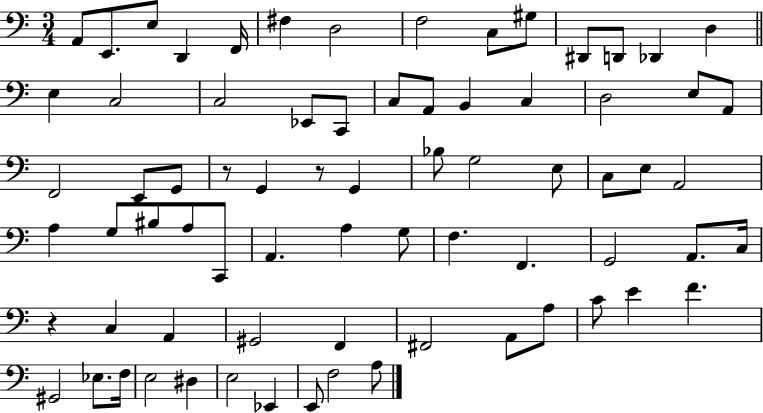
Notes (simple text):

A2/e E2/e. E3/e D2/q F2/s F#3/q D3/h F3/h C3/e G#3/e D#2/e D2/e Db2/q D3/q E3/q C3/h C3/h Eb2/e C2/e C3/e A2/e B2/q C3/q D3/h E3/e A2/e F2/h E2/e G2/e R/e G2/q R/e G2/q Bb3/e G3/h E3/e C3/e E3/e A2/h A3/q G3/e B#3/e A3/e C2/e A2/q. A3/q G3/e F3/q. F2/q. G2/h A2/e. C3/s R/q C3/q A2/q G#2/h F2/q F#2/h A2/e A3/e C4/e E4/q F4/q. G#2/h Eb3/e. F3/s E3/h D#3/q E3/h Eb2/q E2/e F3/h A3/e